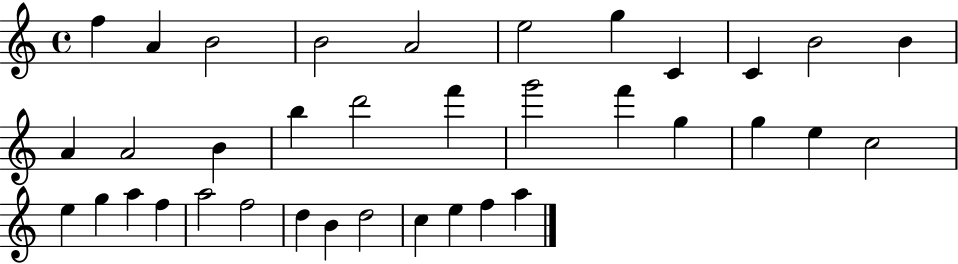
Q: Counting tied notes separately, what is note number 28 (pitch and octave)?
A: A5